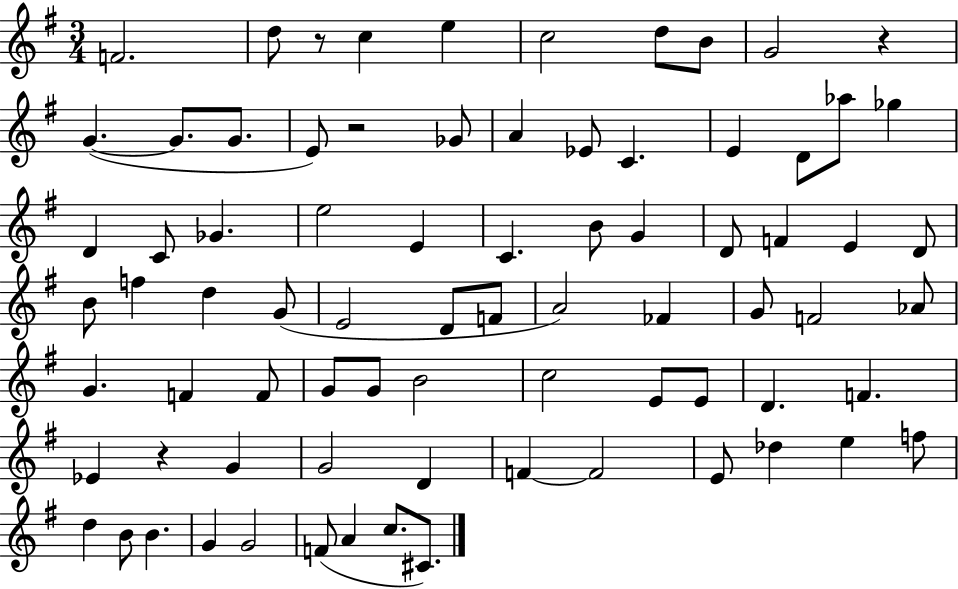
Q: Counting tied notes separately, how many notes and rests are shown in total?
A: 78